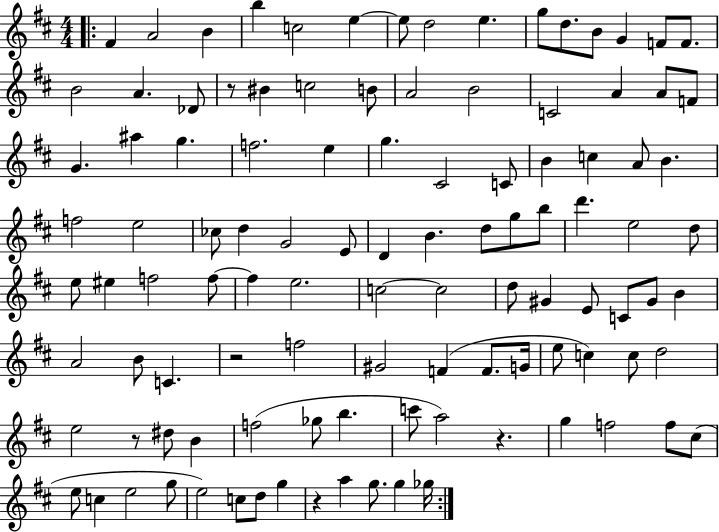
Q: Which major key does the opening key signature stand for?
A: D major